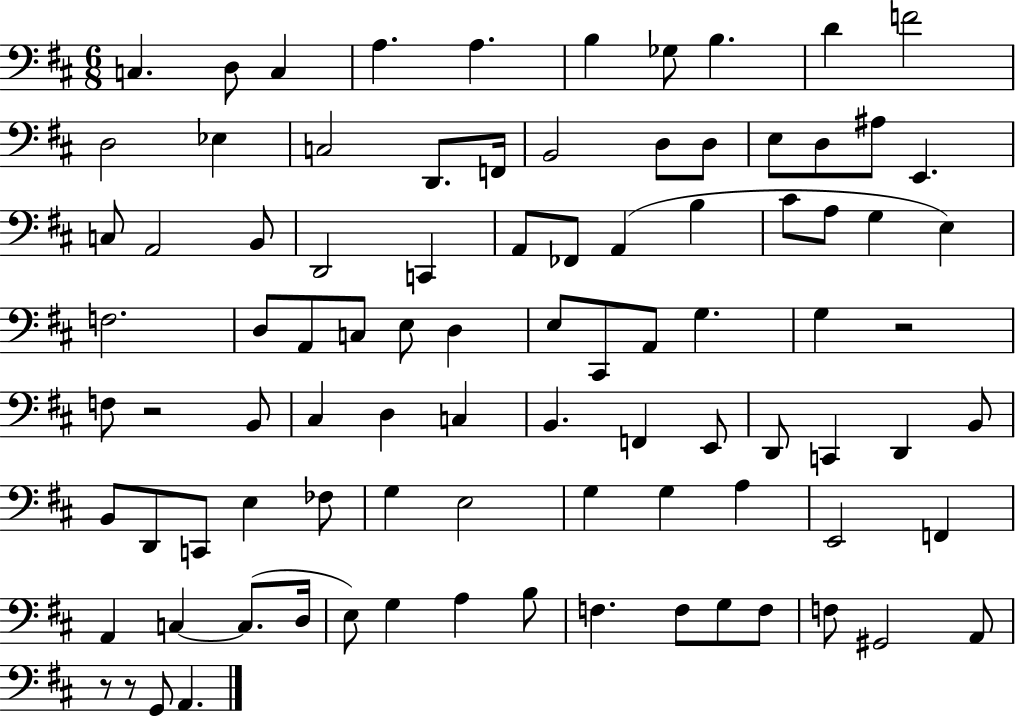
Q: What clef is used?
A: bass